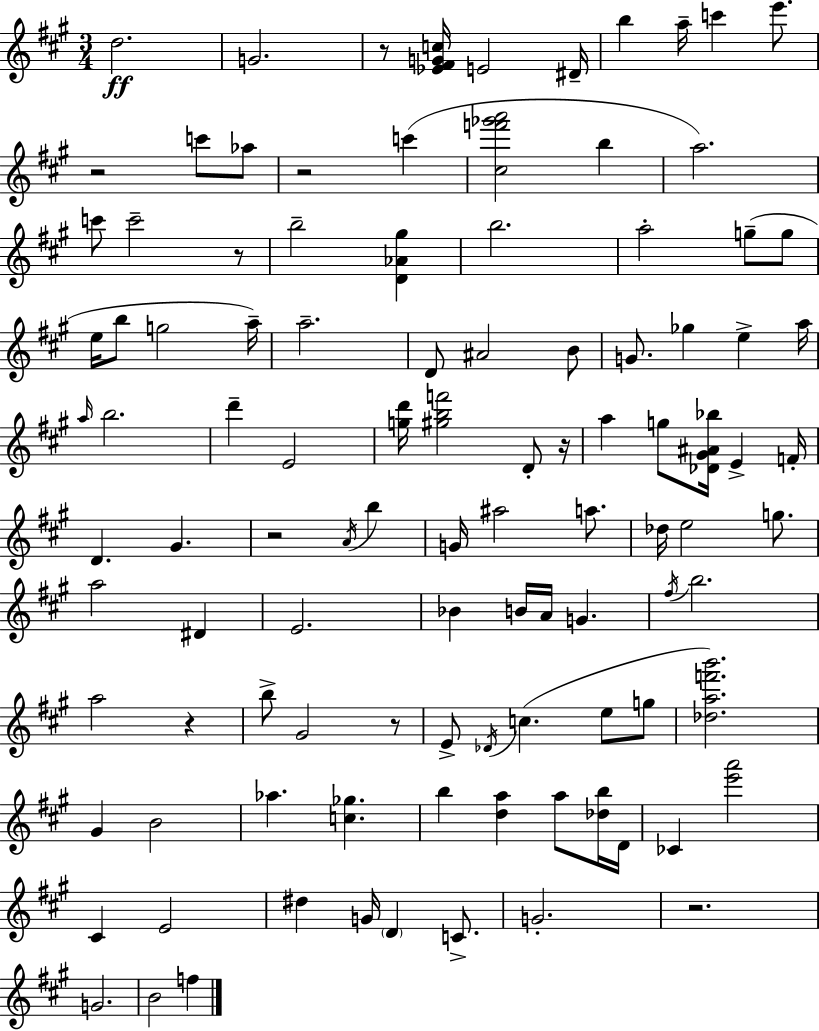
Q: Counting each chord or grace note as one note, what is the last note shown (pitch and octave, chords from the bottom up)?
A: F5